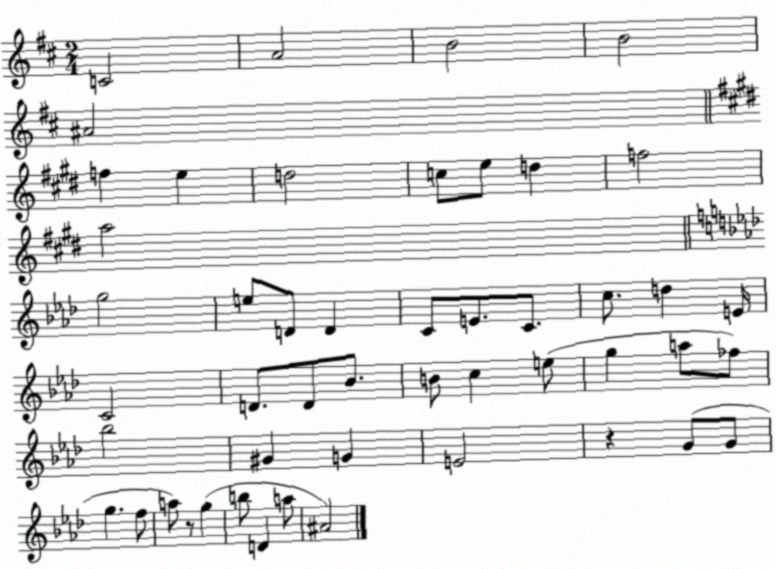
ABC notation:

X:1
T:
M:2/4
L:1/8
K:D
=C4 | A4 | B4 | B4 |
^A4 ||
K:E
=f2 e2 | =d4 | =c e =d2 | =f4 |
a4 ||
K:Ab
g4 | =e =D =D2 | C =E3/2 C3/2 | c3/2 =d2 =E/2 |
C4 | =D3/2 =D B3/2 | =B c2 (=e | g2 =a _f) |
b4 | ^G2 =G2 | =E4 | z2 (G G |
g3 f | =a) z (g2 | =b =D2 =a | ^A4) |]